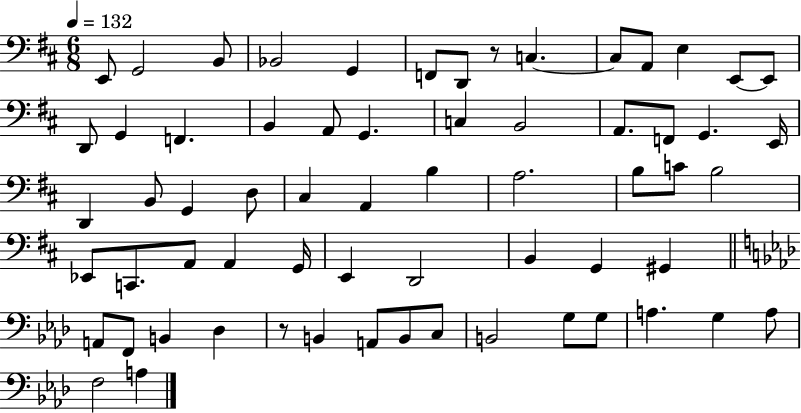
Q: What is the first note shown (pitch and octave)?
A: E2